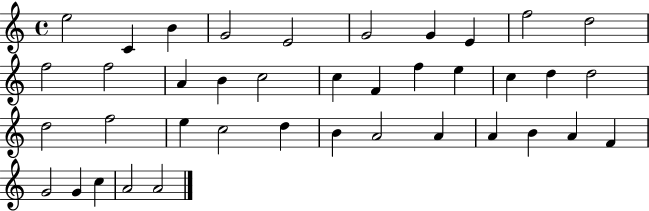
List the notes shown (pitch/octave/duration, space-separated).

E5/h C4/q B4/q G4/h E4/h G4/h G4/q E4/q F5/h D5/h F5/h F5/h A4/q B4/q C5/h C5/q F4/q F5/q E5/q C5/q D5/q D5/h D5/h F5/h E5/q C5/h D5/q B4/q A4/h A4/q A4/q B4/q A4/q F4/q G4/h G4/q C5/q A4/h A4/h